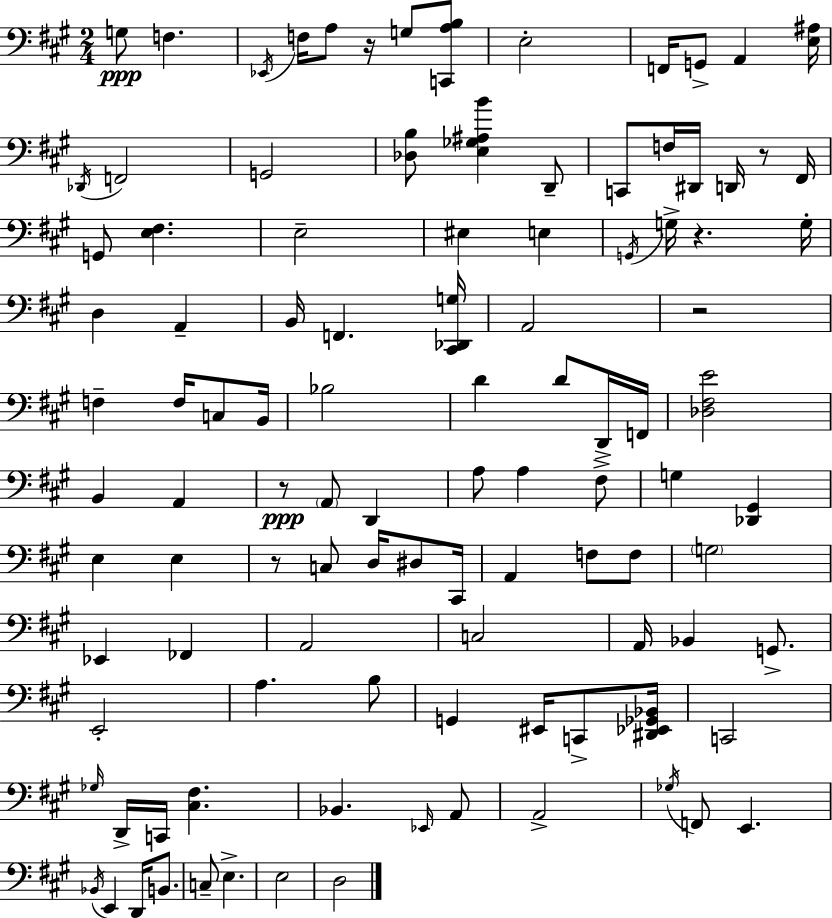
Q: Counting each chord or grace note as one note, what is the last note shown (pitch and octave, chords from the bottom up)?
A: D3